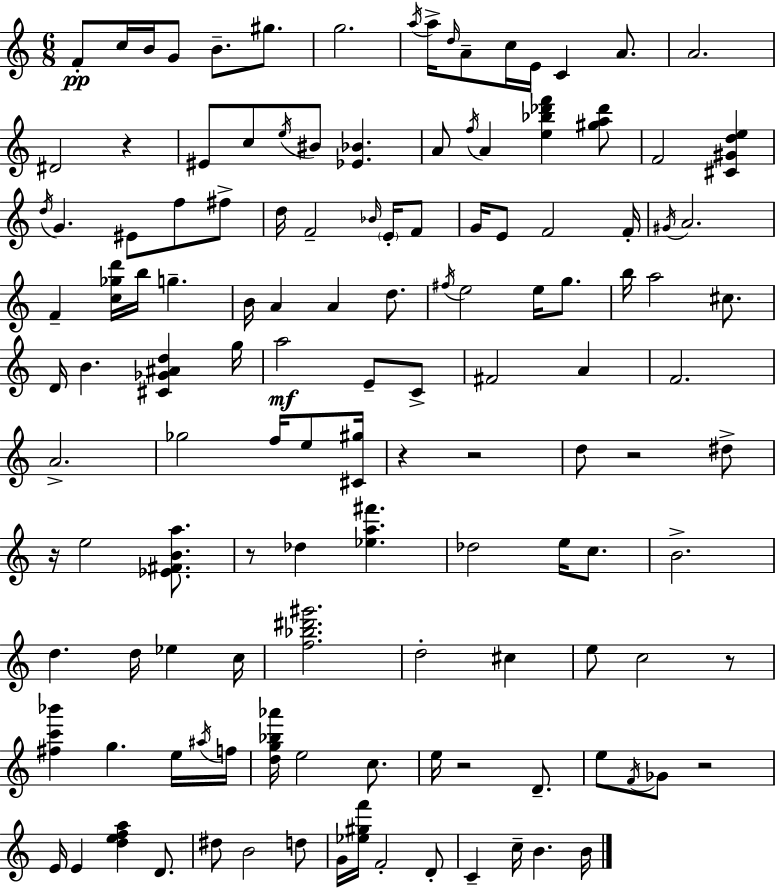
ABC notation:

X:1
T:
M:6/8
L:1/8
K:C
!pp!.F c/2 B/2 G !tenuto!B3/2 ^g3/2 | g6 | {/a/2} !accent!a/2 {d/2} !tenuto!A c/2 E/2 C2 A3/2 | A6 |
^D4 z2 | ^E c {/=e/2} ^B [_E_B]3 | A {/f/2} A2 [e_b_d'f']2 [^ga_d'] | F4 [^C^Gde]2 |
{/d/2} G3 ^E f !accent!^f | d/2 !tenuto!F4 {_B/2} .E/2 F | G/2 E F4 .F/2 | {/^G/2} A6 |
!tenuto!F2 [c_gd']/2 b/2 !tenuto!=g3 | B/2 A2 A2 d3/2 | {/^f/2} e4 e/2 g3/2 | b/2 a4 ^c3/2 |
D/2 B3 [^C_G^Ad]2 =g/2 | !mf!a4 !tenuto!E !accent!C | ^F4 A2 | F6 |
!accent!A6 | _g4 f/2 e [^C^g]/2 | z2 z4 | d z4 !accent!^d |
z/2 e4 [_E^FBa]3/2 | z _d2 [_ea^f']3 | _d4 e/2 c3/2 | !accent!B6 |
d3 d/2 _e2 c/2 | [f_b^d'^g']6 | .d4 ^c2 | e c4 z |
[^fc'_b']2 g3 e/2 {/^a/2} =f/2 | [dg_b_a']/2 e4 c3/2 | e/2 z4 !tenuto!D3/2 | e {/F/2} _G z4 |
E/2 E2 [defa]2 D3/2 | ^d B4 =d | G/2 [_e^gf']/2 .F4 .D | !tenuto!C2 !tenuto!c/2 B3 B/2 |]